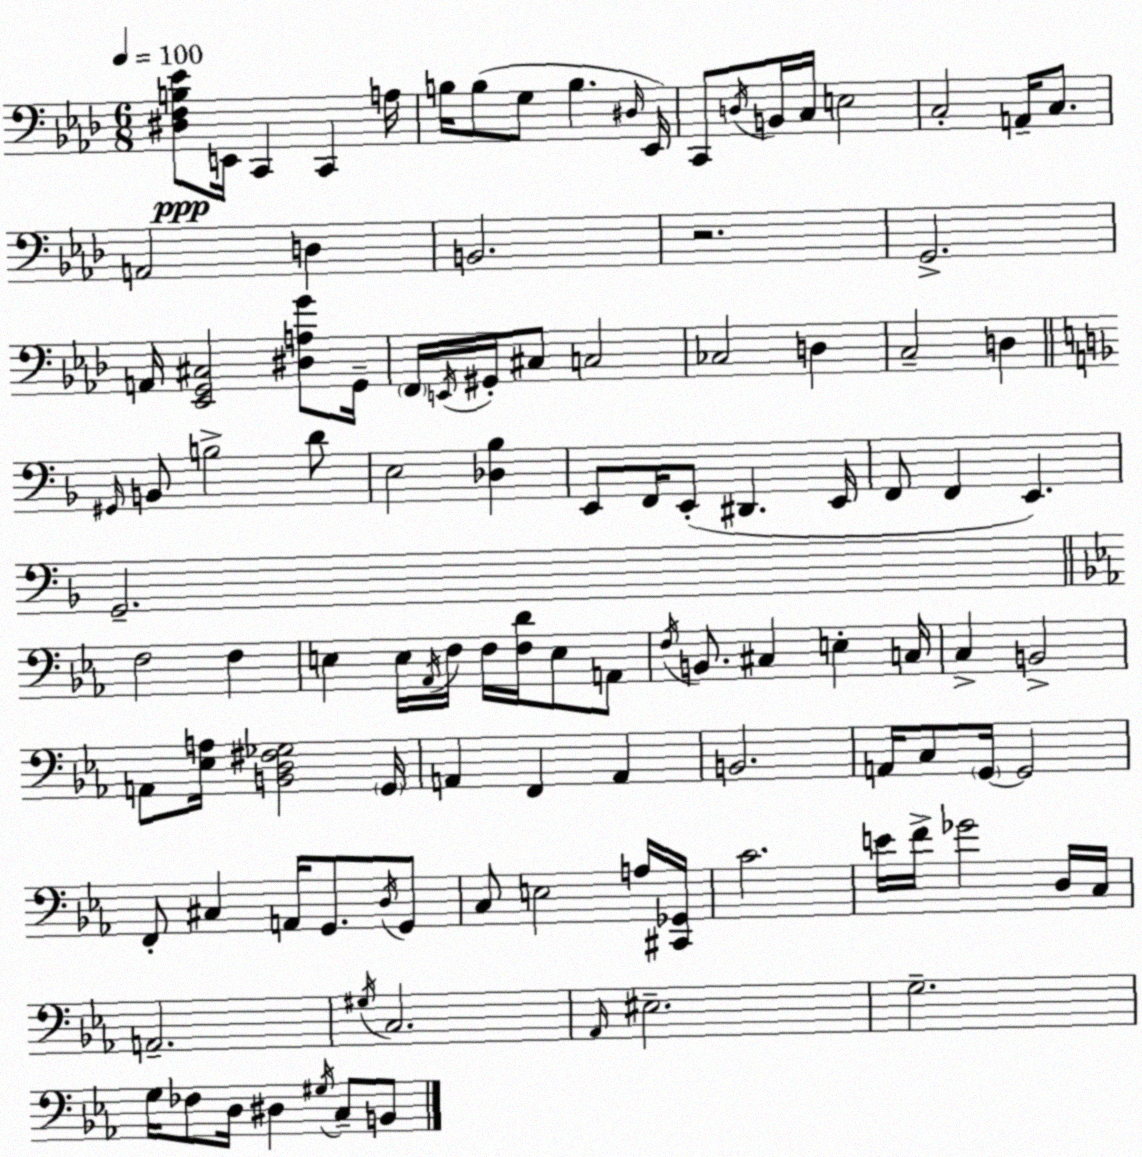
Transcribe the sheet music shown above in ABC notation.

X:1
T:
M:6/8
L:1/8
Q:1/4=100
K:Ab clef=bass
!ppp![^D,F,=B,E] =E,,/2 C,,2 C,,2 =A,/2 | =B,/2 (=B, G, =B,3 {^D,/2} E,,/2) | C,, {/=D,/2} =B,,/2 C,/2 =E,4 | .C,4 !tenuto!=A,,/2 C,3/2 |
=A,,4 =D,2 | =B,,6 | z6 | !accent!G,,6 |
=A,,/2 [E,,G,,^C,]4 [^D,=A,G] !tenuto!G,,/2 | F,,/2 {/=E,,/2} .^G,,/2 ^C, =C,4 | _C,4 =D,2 | !tenuto!C,4 =D,2 ||
K:Dm clef=bass
{^G,,/2} =B,, !accent!=B,4 D | E,4 [_D,B,]2 | E,, F,,/2 (.E,, ^D,,3 E,,/2 | F,, F,,2 E,,3) |
!tenuto!G,,6 ||
K:Eb clef=bass
F,4 F,2 | =E,2 =E,/2 {/A,,/2} F,/2 F,/2 [F,D]/2 =E, =A,, | {/F,/2} =B,,3/2 ^C,2 .=E,2 =C,/2 | !accent!C,2 !accent!=B,,4 |
=A,, [E,=A,]/2 [=B,,D,^F,_G,]4 =G,,/2 | =A,,2 F,,2 =A,,2 | =B,,6 | =A,,/2 C, G,,/2- G,,4 |
.F,, ^C,2 =A,,/2 G,,3/2 {/D,/2} G,, | C, =E,4 =A,/2 [^C,,_G,,]/2 | C6 | =E/2 !accent!F/2 _G4 D,/2 C,/2 |
!tenuto!=A,,6 | {/^G,/2} C,6 | {A,,/2} !tenuto!^E,6 | !tenuto!G,6 |
G,/2 _F, D,/2 ^D,2 {/^G,/2} !tenuto!C, =B,, |]